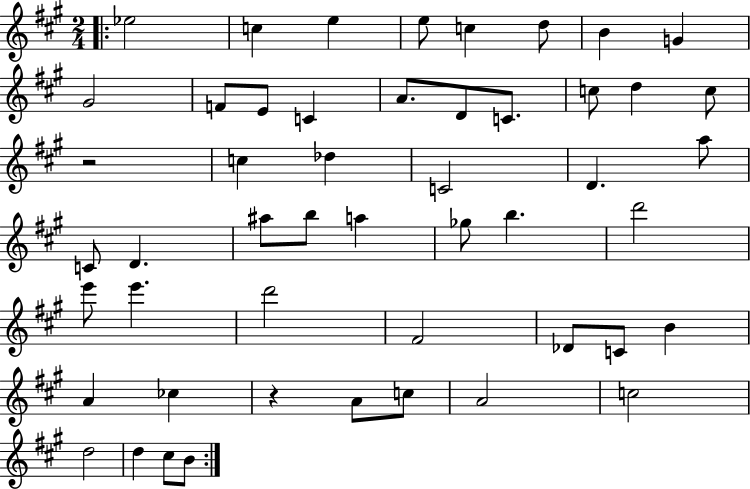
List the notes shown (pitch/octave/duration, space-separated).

Eb5/h C5/q E5/q E5/e C5/q D5/e B4/q G4/q G#4/h F4/e E4/e C4/q A4/e. D4/e C4/e. C5/e D5/q C5/e R/h C5/q Db5/q C4/h D4/q. A5/e C4/e D4/q. A#5/e B5/e A5/q Gb5/e B5/q. D6/h E6/e E6/q. D6/h F#4/h Db4/e C4/e B4/q A4/q Cb5/q R/q A4/e C5/e A4/h C5/h D5/h D5/q C#5/e B4/e